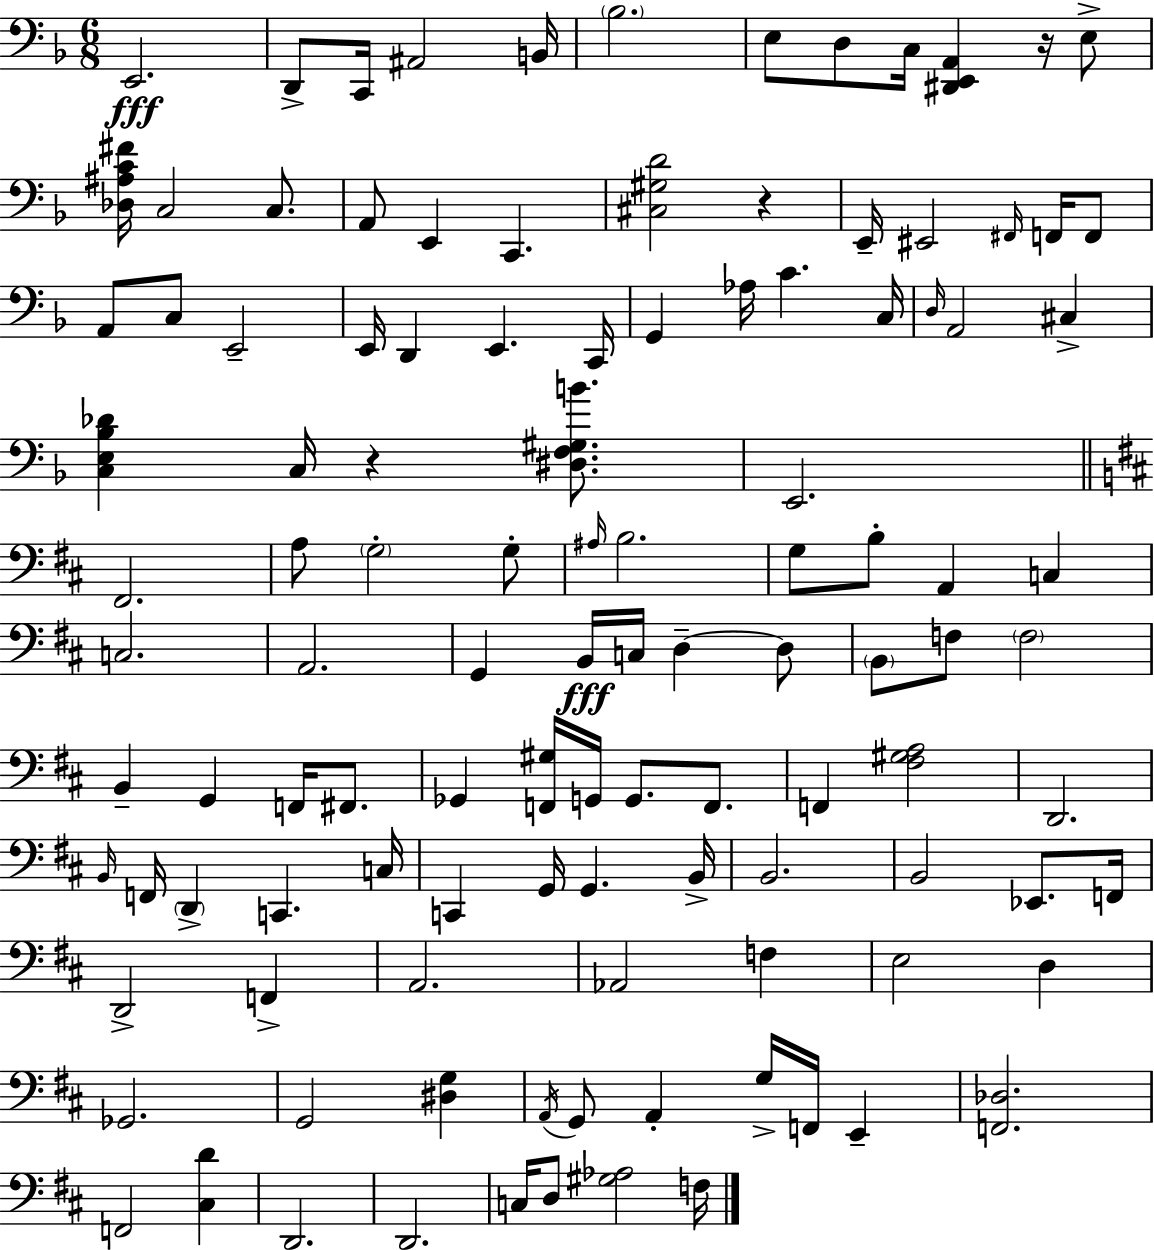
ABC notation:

X:1
T:
M:6/8
L:1/8
K:Dm clef=bass
!fff!E,,6 | !accent!D,, C,,/2 ^A,,4 =B,,/2 | B,6 | E, D, C,/2 [^D,,E,,A,,]2 z/2 !accent!E, |
[_D,^A,C^F]/2 C,4 C,3/2 | A,, E,,2 C,,3 | [^C,^G,D]4 z2 | !tenuto!E,,/2 ^E,,4 {^F,,/2} =F,,/2 =F,, |
A,, C, !tenuto!E,,4 | E,,/2 D,,2 E,,3 C,,/2 | G,,2 _A,/2 C3 C,/2 | {D,/2} A,,4 !accent!^C,2 |
[C,E,B,_D]2 C,/2 z2 [^D,F,^G,=B]3/2 | E,,6 ||
K:D clef=bass
F,,6 | A, .G,4 .G, | {^A,/2} B,6 | G, .B, A,,2 =C,2 |
=C,6 | A,,6 | G,,2 !fff!B,,/2 =C,/2 !tenuto!D,2- D, | B,, =F, =F,4 |
!tenuto!B,,2 G,,2 =F,,/2 ^F,,3/2 | _G,,2 [=F,,^G,]/2 =G,,/2 =G,,3/2 =F,,3/2 | =F,,2 [^F,^G,A,]4 | D,,6 |
{B,,/2} =F,,/2 !accent!D,,2 =C,,3 =C,/2 | =C,,2 G,,/2 G,,3 !accent!B,,/2 | B,,6 | B,,4 _E,,3/2 =F,,/2 |
!accent!D,,4 !accent!=F,,2 | A,,6 | _A,,4 =F,2 | E,4 D,2 |
_G,,6 | G,,4 [^D,G,]2 | {/A,,/2} G,, .A,,2 !accent!G,/2 =F,,/2 !tenuto!E,,2 | [=F,,_D,]6 |
=F,,4 [C,D]2 | D,,6 | D,,6 | =C,/2 D, [^G,_A,]4 =F,/2 |]